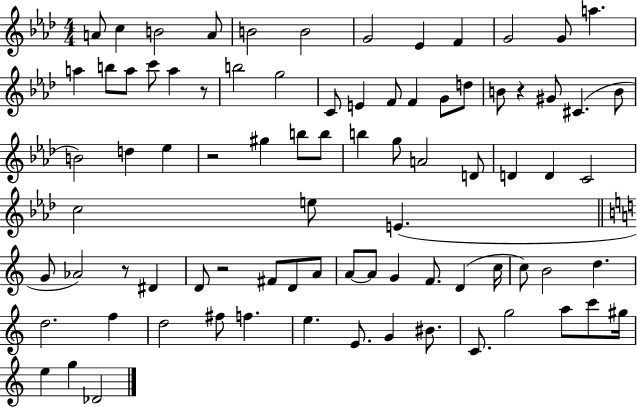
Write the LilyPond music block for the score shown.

{
  \clef treble
  \numericTimeSignature
  \time 4/4
  \key aes \major
  a'8 c''4 b'2 a'8 | b'2 b'2 | g'2 ees'4 f'4 | g'2 g'8 a''4. | \break a''4 b''8 a''8 c'''8 a''4 r8 | b''2 g''2 | c'8 e'4 f'8 f'4 g'8 d''8 | b'8 r4 gis'8 cis'4.( b'8 | \break b'2) d''4 ees''4 | r2 gis''4 b''8 b''8 | b''4 g''8 a'2 d'8 | d'4 d'4 c'2 | \break c''2 e''8 e'4.( | \bar "||" \break \key a \minor g'8 aes'2) r8 dis'4 | d'8 r2 fis'8 d'8 a'8 | a'8~ a'8 g'4 f'8. d'4( c''16 | c''8) b'2 d''4. | \break d''2. f''4 | d''2 fis''8 f''4. | e''4. e'8. g'4 bis'8. | c'8. g''2 a''8 c'''8 gis''16 | \break e''4 g''4 des'2 | \bar "|."
}